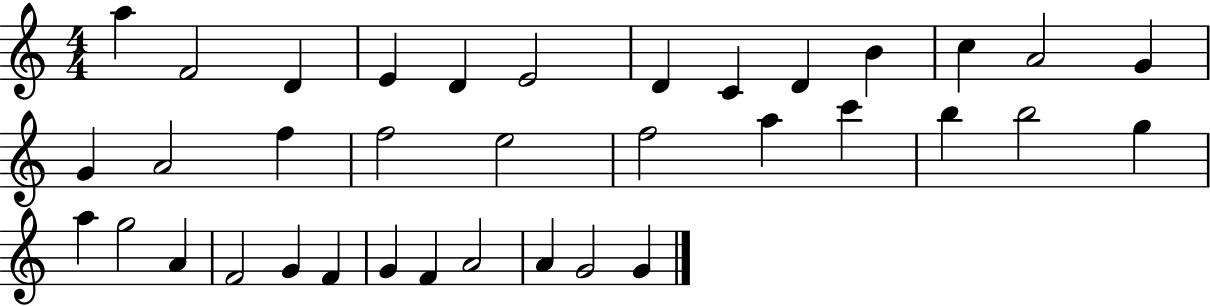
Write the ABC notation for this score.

X:1
T:
M:4/4
L:1/8
K:C
a2 F4 D2 | E2 D2 E4 | D2 C2 D2 B2 | c2 A4 G2 |
G2 A4 f2 | f4 e4 | f4 a2 c'2 | b2 b4 g2 |
a2 g4 A2 | F4 G2 F2 | G2 F2 A4 | A2 G4 G2 |]